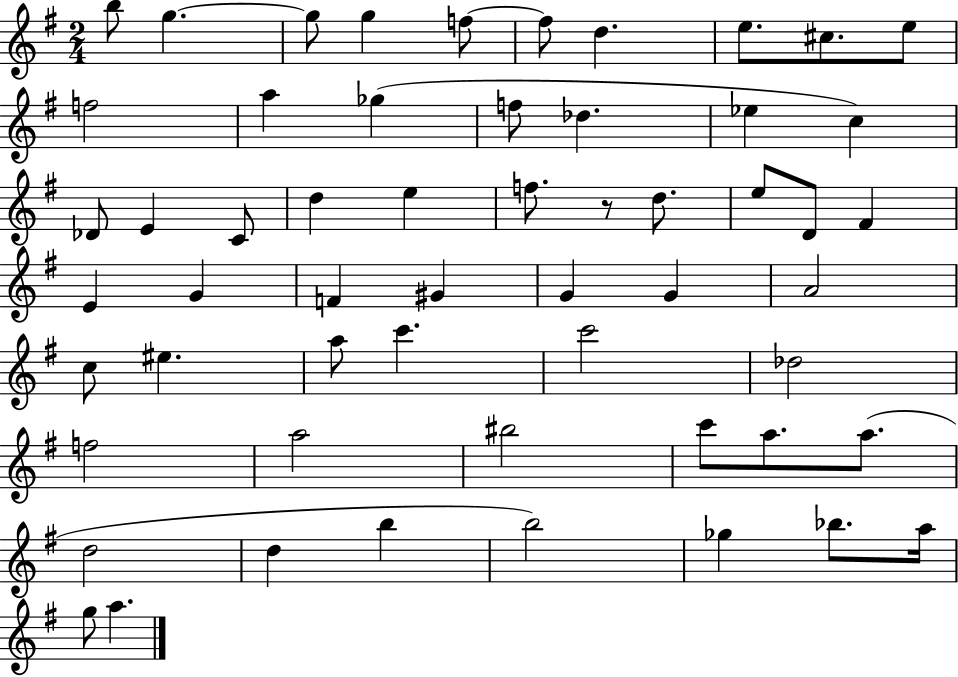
X:1
T:
M:2/4
L:1/8
K:G
b g3- | g g2 =f- | =f d3 | e3/2 ^c3/2 e |
=f4 | a2 (_g2 | =f _d3 | _e2 c2) |
_D E2 C | d2 e2 | =f3/2 z d3/2 | e D F2 |
E2 G2 | =F2 ^G2 | G2 G2 | A4 |
c ^e3 | a c'3 | c'4 | _d4 |
=f4 | a4 | ^b4 | c' a3/2 (a3/2 |
d4 | d2 b2 | b4) | _g2 _b3/2 a/2 |
g a3 |]